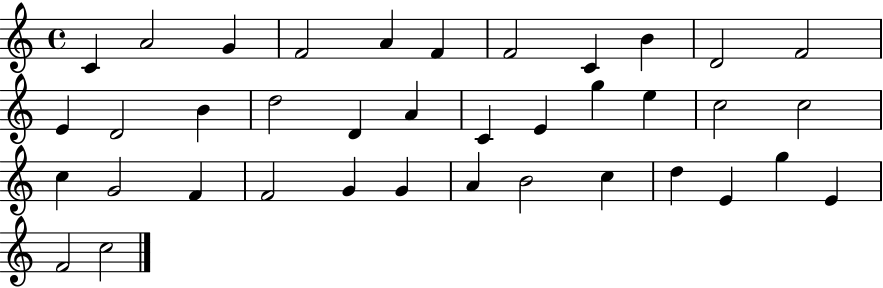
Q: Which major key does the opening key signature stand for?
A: C major